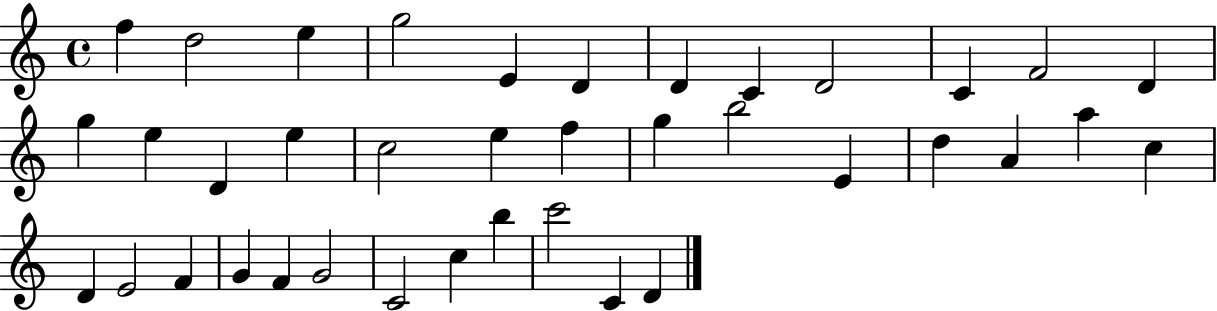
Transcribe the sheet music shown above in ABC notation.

X:1
T:
M:C
L:1/8
K:C
f2 d4 e2 | g4 E2 D2 | D2 C2 D4 | C2 F4 D2 |
g2 e2 D2 e2 | c4 e2 f2 | g2 b4 E2 | d2 A2 a2 c2 |
D2 E4 F2 | G2 F2 G4 | C4 c2 b2 | c'4 C2 D2 |]